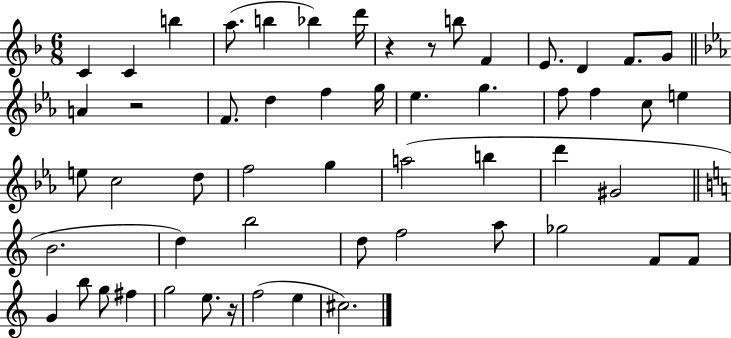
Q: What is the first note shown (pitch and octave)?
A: C4